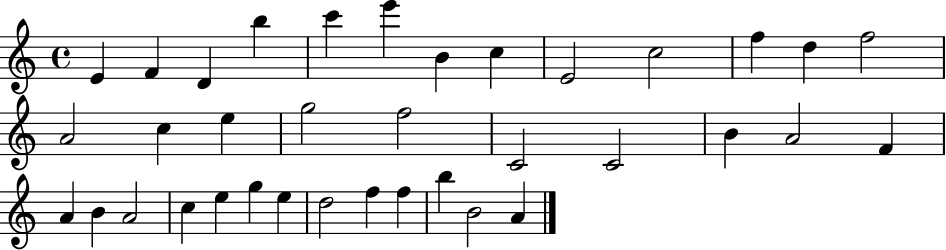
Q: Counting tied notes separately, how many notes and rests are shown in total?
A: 36